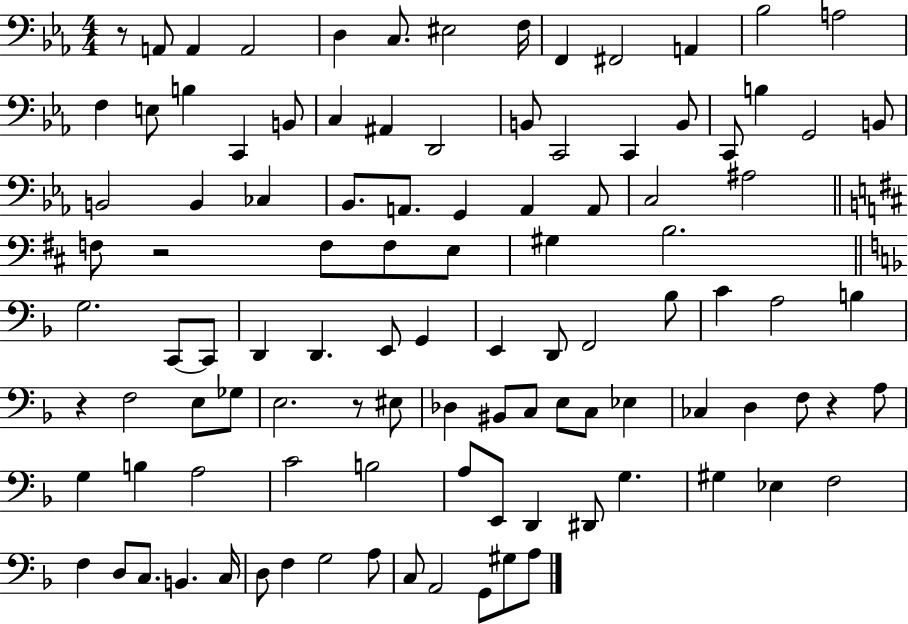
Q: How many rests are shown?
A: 5